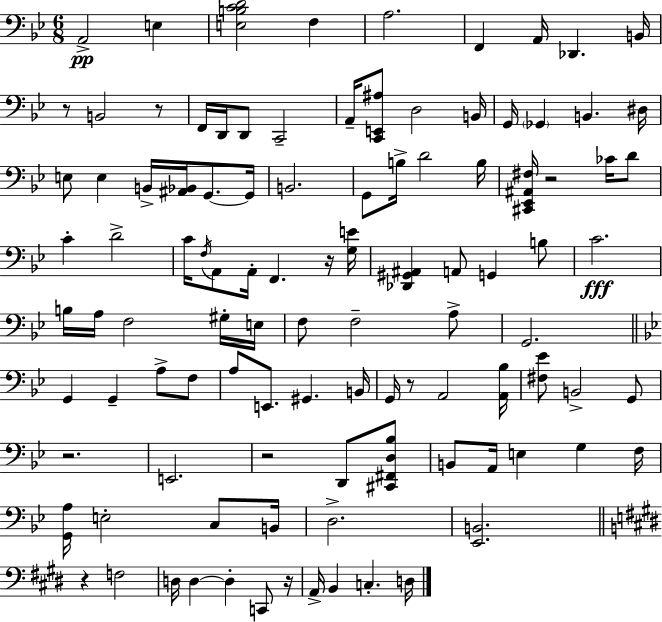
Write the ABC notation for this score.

X:1
T:
M:6/8
L:1/8
K:Bb clef=bass
!pp!!accent!A,,4 =E,2 | [=E,=B,CD]4 F,2 | A,6 | F,,2 A,,/2 _D,,3 =B,,/2 |
z =B,,4 z | F,,/2 D,,/2 D,, !tenuto!C,,4 | !tenuto!A,,/2 [C,,=E,,^A,] D,4 =B,,/2 | G,,/2 _G,,2 =B,,3 ^D,/2 |
=E, =E,2 !accent!=B,,/2 [^A,,_B,,]/2 G,,3/2- G,,/2 | =B,,6 | G,, !accent!=B,/2 D4 =B,/2 | [^C,,E,,^A,,^F,]/2 z4 _C/2 D |
.C2 !accent!D4 | C/2 {/F,/2} A,, .A,,/2 F,,3 z/2 [G,=E]/2 | [_D,,^G,,^A,,]2 =A,, =G,,2 =B, | !fff!C6 |
=B,/2 A,/2 F,4 .^G,/2 =E,/2 | F, !tenuto!F,4 !accent!A, | G,,6 ||
K:Gm clef=bass
G,,2 !tenuto!G,,2 !accent!A, F, | A, =E,,3/2 ^G,,3 =B,,/2 | G,,/2 z A,,4 [A,,B,]/2 | [^F,E] !accent!=B,,4 G,, |
z6 | =E,,6 | z4 D,, [^C,,^F,,D,B,] | =B,, A,,/2 =E,2 G,2 F,/2 |
[G,,A,]/2 .=E,4 C, =B,,/2 | !accent!D,6 | [E,,=B,,]6 ||
K:E clef=bass
z2 =F,4 | =D,/2 =D,2- .=D,2 =C,, z/2 | !accent!A,,/2 B,,2 .=C,3 =D,/2 |]